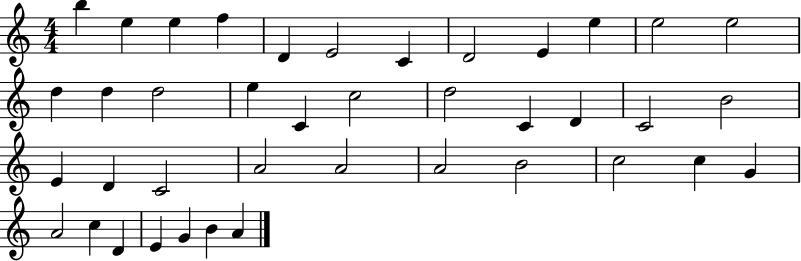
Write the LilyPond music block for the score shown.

{
  \clef treble
  \numericTimeSignature
  \time 4/4
  \key c \major
  b''4 e''4 e''4 f''4 | d'4 e'2 c'4 | d'2 e'4 e''4 | e''2 e''2 | \break d''4 d''4 d''2 | e''4 c'4 c''2 | d''2 c'4 d'4 | c'2 b'2 | \break e'4 d'4 c'2 | a'2 a'2 | a'2 b'2 | c''2 c''4 g'4 | \break a'2 c''4 d'4 | e'4 g'4 b'4 a'4 | \bar "|."
}